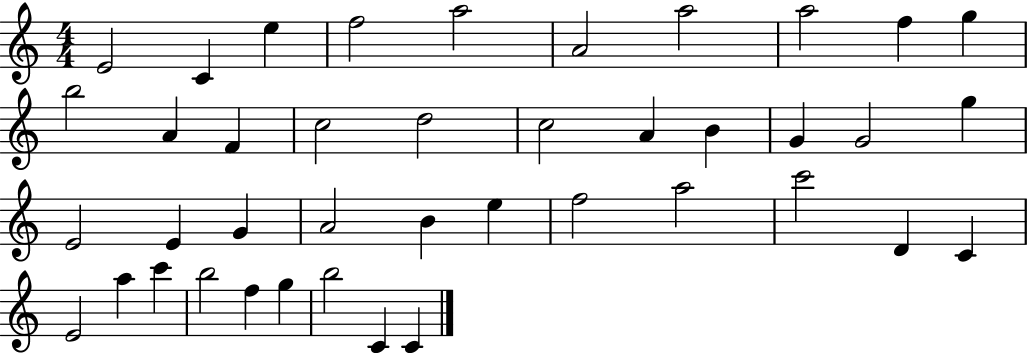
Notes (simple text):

E4/h C4/q E5/q F5/h A5/h A4/h A5/h A5/h F5/q G5/q B5/h A4/q F4/q C5/h D5/h C5/h A4/q B4/q G4/q G4/h G5/q E4/h E4/q G4/q A4/h B4/q E5/q F5/h A5/h C6/h D4/q C4/q E4/h A5/q C6/q B5/h F5/q G5/q B5/h C4/q C4/q